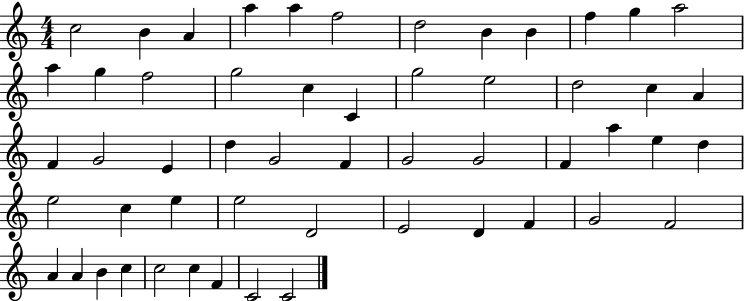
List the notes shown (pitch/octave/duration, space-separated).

C5/h B4/q A4/q A5/q A5/q F5/h D5/h B4/q B4/q F5/q G5/q A5/h A5/q G5/q F5/h G5/h C5/q C4/q G5/h E5/h D5/h C5/q A4/q F4/q G4/h E4/q D5/q G4/h F4/q G4/h G4/h F4/q A5/q E5/q D5/q E5/h C5/q E5/q E5/h D4/h E4/h D4/q F4/q G4/h F4/h A4/q A4/q B4/q C5/q C5/h C5/q F4/q C4/h C4/h